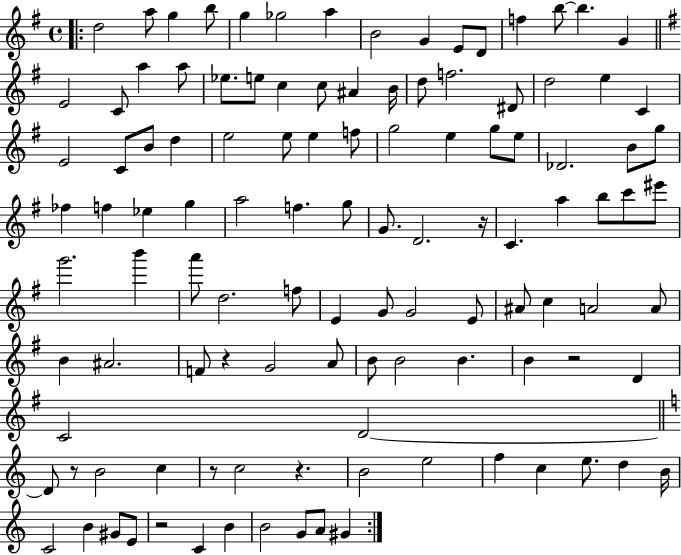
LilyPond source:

{
  \clef treble
  \time 4/4
  \defaultTimeSignature
  \key g \major
  \repeat volta 2 { \bar ".|:" d''2 a''8 g''4 b''8 | g''4 ges''2 a''4 | b'2 g'4 e'8 d'8 | f''4 b''8~ b''4. g'4 | \break \bar "||" \break \key e \minor e'2 c'8 a''4 a''8 | ees''8. e''8 c''4 c''8 ais'4 b'16 | d''8 f''2. dis'8 | d''2 e''4 c'4 | \break e'2 c'8 b'8 d''4 | e''2 e''8 e''4 f''8 | g''2 e''4 g''8 e''8 | des'2. b'8 g''8 | \break fes''4 f''4 ees''4 g''4 | a''2 f''4. g''8 | g'8. d'2. r16 | c'4. a''4 b''8 c'''8 eis'''8 | \break g'''2. b'''4 | a'''8 d''2. f''8 | e'4 g'8 g'2 e'8 | ais'8 c''4 a'2 a'8 | \break b'4 ais'2. | f'8 r4 g'2 a'8 | b'8 b'2 b'4. | b'4 r2 d'4 | \break c'2 d'2~ | \bar "||" \break \key c \major d'8 r8 b'2 c''4 | r8 c''2 r4. | b'2 e''2 | f''4 c''4 e''8. d''4 b'16 | \break c'2 b'4 gis'8 e'8 | r2 c'4 b'4 | b'2 g'8 a'8 gis'4 | }
}